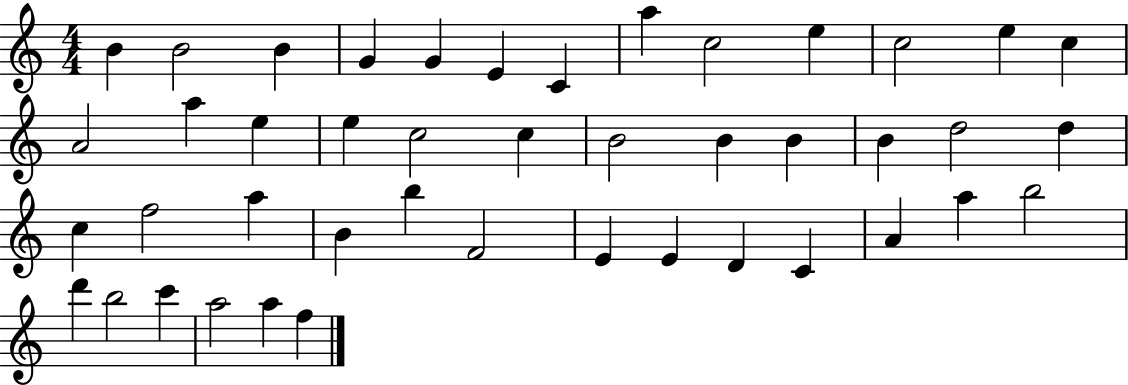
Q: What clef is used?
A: treble